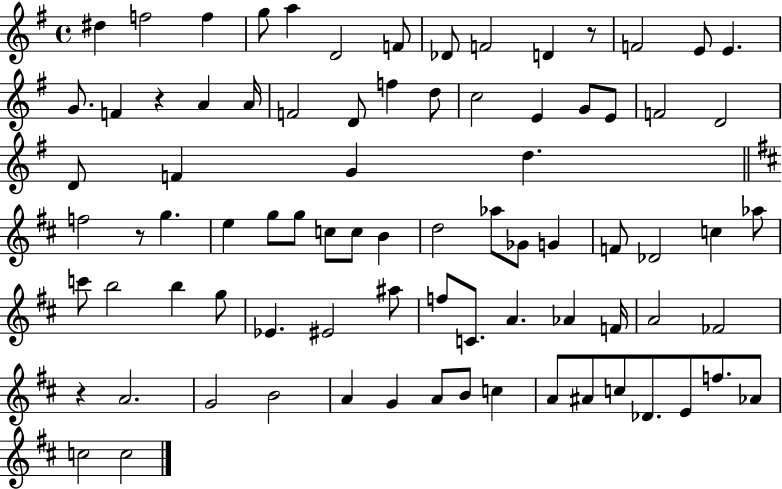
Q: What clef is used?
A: treble